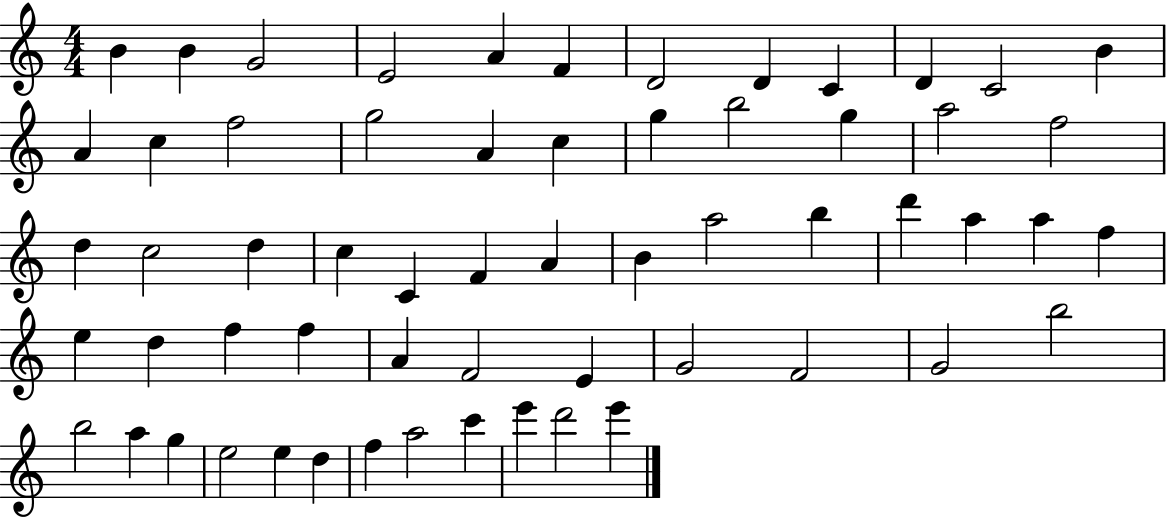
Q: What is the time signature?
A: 4/4